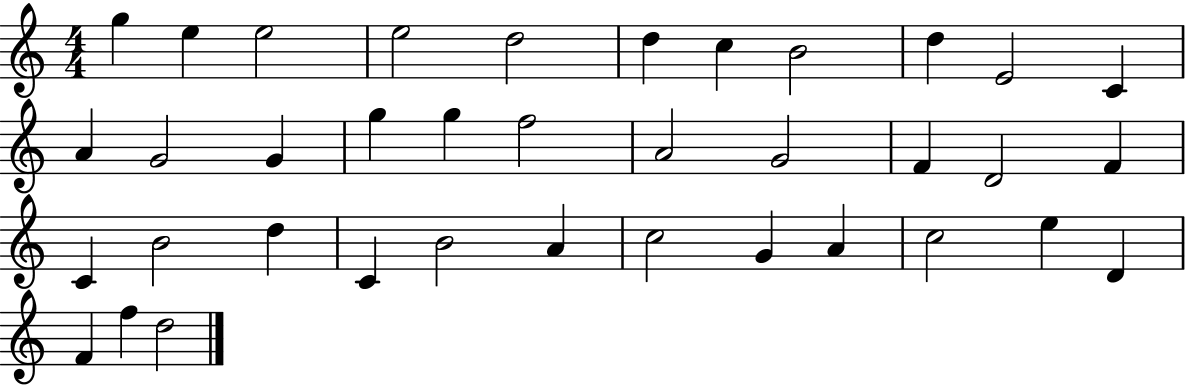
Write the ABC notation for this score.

X:1
T:
M:4/4
L:1/8
K:C
g2 e2 e4 | e4 d4 | d2 c2 B4 | d2 E4 C2 |
A2 G4 G2 | g2 g2 f4 | A4 G4 | F2 D4 F2 |
C2 B4 d2 | C2 B4 A2 | c4 G2 A2 | c4 e2 D2 |
F2 f2 d4 |]